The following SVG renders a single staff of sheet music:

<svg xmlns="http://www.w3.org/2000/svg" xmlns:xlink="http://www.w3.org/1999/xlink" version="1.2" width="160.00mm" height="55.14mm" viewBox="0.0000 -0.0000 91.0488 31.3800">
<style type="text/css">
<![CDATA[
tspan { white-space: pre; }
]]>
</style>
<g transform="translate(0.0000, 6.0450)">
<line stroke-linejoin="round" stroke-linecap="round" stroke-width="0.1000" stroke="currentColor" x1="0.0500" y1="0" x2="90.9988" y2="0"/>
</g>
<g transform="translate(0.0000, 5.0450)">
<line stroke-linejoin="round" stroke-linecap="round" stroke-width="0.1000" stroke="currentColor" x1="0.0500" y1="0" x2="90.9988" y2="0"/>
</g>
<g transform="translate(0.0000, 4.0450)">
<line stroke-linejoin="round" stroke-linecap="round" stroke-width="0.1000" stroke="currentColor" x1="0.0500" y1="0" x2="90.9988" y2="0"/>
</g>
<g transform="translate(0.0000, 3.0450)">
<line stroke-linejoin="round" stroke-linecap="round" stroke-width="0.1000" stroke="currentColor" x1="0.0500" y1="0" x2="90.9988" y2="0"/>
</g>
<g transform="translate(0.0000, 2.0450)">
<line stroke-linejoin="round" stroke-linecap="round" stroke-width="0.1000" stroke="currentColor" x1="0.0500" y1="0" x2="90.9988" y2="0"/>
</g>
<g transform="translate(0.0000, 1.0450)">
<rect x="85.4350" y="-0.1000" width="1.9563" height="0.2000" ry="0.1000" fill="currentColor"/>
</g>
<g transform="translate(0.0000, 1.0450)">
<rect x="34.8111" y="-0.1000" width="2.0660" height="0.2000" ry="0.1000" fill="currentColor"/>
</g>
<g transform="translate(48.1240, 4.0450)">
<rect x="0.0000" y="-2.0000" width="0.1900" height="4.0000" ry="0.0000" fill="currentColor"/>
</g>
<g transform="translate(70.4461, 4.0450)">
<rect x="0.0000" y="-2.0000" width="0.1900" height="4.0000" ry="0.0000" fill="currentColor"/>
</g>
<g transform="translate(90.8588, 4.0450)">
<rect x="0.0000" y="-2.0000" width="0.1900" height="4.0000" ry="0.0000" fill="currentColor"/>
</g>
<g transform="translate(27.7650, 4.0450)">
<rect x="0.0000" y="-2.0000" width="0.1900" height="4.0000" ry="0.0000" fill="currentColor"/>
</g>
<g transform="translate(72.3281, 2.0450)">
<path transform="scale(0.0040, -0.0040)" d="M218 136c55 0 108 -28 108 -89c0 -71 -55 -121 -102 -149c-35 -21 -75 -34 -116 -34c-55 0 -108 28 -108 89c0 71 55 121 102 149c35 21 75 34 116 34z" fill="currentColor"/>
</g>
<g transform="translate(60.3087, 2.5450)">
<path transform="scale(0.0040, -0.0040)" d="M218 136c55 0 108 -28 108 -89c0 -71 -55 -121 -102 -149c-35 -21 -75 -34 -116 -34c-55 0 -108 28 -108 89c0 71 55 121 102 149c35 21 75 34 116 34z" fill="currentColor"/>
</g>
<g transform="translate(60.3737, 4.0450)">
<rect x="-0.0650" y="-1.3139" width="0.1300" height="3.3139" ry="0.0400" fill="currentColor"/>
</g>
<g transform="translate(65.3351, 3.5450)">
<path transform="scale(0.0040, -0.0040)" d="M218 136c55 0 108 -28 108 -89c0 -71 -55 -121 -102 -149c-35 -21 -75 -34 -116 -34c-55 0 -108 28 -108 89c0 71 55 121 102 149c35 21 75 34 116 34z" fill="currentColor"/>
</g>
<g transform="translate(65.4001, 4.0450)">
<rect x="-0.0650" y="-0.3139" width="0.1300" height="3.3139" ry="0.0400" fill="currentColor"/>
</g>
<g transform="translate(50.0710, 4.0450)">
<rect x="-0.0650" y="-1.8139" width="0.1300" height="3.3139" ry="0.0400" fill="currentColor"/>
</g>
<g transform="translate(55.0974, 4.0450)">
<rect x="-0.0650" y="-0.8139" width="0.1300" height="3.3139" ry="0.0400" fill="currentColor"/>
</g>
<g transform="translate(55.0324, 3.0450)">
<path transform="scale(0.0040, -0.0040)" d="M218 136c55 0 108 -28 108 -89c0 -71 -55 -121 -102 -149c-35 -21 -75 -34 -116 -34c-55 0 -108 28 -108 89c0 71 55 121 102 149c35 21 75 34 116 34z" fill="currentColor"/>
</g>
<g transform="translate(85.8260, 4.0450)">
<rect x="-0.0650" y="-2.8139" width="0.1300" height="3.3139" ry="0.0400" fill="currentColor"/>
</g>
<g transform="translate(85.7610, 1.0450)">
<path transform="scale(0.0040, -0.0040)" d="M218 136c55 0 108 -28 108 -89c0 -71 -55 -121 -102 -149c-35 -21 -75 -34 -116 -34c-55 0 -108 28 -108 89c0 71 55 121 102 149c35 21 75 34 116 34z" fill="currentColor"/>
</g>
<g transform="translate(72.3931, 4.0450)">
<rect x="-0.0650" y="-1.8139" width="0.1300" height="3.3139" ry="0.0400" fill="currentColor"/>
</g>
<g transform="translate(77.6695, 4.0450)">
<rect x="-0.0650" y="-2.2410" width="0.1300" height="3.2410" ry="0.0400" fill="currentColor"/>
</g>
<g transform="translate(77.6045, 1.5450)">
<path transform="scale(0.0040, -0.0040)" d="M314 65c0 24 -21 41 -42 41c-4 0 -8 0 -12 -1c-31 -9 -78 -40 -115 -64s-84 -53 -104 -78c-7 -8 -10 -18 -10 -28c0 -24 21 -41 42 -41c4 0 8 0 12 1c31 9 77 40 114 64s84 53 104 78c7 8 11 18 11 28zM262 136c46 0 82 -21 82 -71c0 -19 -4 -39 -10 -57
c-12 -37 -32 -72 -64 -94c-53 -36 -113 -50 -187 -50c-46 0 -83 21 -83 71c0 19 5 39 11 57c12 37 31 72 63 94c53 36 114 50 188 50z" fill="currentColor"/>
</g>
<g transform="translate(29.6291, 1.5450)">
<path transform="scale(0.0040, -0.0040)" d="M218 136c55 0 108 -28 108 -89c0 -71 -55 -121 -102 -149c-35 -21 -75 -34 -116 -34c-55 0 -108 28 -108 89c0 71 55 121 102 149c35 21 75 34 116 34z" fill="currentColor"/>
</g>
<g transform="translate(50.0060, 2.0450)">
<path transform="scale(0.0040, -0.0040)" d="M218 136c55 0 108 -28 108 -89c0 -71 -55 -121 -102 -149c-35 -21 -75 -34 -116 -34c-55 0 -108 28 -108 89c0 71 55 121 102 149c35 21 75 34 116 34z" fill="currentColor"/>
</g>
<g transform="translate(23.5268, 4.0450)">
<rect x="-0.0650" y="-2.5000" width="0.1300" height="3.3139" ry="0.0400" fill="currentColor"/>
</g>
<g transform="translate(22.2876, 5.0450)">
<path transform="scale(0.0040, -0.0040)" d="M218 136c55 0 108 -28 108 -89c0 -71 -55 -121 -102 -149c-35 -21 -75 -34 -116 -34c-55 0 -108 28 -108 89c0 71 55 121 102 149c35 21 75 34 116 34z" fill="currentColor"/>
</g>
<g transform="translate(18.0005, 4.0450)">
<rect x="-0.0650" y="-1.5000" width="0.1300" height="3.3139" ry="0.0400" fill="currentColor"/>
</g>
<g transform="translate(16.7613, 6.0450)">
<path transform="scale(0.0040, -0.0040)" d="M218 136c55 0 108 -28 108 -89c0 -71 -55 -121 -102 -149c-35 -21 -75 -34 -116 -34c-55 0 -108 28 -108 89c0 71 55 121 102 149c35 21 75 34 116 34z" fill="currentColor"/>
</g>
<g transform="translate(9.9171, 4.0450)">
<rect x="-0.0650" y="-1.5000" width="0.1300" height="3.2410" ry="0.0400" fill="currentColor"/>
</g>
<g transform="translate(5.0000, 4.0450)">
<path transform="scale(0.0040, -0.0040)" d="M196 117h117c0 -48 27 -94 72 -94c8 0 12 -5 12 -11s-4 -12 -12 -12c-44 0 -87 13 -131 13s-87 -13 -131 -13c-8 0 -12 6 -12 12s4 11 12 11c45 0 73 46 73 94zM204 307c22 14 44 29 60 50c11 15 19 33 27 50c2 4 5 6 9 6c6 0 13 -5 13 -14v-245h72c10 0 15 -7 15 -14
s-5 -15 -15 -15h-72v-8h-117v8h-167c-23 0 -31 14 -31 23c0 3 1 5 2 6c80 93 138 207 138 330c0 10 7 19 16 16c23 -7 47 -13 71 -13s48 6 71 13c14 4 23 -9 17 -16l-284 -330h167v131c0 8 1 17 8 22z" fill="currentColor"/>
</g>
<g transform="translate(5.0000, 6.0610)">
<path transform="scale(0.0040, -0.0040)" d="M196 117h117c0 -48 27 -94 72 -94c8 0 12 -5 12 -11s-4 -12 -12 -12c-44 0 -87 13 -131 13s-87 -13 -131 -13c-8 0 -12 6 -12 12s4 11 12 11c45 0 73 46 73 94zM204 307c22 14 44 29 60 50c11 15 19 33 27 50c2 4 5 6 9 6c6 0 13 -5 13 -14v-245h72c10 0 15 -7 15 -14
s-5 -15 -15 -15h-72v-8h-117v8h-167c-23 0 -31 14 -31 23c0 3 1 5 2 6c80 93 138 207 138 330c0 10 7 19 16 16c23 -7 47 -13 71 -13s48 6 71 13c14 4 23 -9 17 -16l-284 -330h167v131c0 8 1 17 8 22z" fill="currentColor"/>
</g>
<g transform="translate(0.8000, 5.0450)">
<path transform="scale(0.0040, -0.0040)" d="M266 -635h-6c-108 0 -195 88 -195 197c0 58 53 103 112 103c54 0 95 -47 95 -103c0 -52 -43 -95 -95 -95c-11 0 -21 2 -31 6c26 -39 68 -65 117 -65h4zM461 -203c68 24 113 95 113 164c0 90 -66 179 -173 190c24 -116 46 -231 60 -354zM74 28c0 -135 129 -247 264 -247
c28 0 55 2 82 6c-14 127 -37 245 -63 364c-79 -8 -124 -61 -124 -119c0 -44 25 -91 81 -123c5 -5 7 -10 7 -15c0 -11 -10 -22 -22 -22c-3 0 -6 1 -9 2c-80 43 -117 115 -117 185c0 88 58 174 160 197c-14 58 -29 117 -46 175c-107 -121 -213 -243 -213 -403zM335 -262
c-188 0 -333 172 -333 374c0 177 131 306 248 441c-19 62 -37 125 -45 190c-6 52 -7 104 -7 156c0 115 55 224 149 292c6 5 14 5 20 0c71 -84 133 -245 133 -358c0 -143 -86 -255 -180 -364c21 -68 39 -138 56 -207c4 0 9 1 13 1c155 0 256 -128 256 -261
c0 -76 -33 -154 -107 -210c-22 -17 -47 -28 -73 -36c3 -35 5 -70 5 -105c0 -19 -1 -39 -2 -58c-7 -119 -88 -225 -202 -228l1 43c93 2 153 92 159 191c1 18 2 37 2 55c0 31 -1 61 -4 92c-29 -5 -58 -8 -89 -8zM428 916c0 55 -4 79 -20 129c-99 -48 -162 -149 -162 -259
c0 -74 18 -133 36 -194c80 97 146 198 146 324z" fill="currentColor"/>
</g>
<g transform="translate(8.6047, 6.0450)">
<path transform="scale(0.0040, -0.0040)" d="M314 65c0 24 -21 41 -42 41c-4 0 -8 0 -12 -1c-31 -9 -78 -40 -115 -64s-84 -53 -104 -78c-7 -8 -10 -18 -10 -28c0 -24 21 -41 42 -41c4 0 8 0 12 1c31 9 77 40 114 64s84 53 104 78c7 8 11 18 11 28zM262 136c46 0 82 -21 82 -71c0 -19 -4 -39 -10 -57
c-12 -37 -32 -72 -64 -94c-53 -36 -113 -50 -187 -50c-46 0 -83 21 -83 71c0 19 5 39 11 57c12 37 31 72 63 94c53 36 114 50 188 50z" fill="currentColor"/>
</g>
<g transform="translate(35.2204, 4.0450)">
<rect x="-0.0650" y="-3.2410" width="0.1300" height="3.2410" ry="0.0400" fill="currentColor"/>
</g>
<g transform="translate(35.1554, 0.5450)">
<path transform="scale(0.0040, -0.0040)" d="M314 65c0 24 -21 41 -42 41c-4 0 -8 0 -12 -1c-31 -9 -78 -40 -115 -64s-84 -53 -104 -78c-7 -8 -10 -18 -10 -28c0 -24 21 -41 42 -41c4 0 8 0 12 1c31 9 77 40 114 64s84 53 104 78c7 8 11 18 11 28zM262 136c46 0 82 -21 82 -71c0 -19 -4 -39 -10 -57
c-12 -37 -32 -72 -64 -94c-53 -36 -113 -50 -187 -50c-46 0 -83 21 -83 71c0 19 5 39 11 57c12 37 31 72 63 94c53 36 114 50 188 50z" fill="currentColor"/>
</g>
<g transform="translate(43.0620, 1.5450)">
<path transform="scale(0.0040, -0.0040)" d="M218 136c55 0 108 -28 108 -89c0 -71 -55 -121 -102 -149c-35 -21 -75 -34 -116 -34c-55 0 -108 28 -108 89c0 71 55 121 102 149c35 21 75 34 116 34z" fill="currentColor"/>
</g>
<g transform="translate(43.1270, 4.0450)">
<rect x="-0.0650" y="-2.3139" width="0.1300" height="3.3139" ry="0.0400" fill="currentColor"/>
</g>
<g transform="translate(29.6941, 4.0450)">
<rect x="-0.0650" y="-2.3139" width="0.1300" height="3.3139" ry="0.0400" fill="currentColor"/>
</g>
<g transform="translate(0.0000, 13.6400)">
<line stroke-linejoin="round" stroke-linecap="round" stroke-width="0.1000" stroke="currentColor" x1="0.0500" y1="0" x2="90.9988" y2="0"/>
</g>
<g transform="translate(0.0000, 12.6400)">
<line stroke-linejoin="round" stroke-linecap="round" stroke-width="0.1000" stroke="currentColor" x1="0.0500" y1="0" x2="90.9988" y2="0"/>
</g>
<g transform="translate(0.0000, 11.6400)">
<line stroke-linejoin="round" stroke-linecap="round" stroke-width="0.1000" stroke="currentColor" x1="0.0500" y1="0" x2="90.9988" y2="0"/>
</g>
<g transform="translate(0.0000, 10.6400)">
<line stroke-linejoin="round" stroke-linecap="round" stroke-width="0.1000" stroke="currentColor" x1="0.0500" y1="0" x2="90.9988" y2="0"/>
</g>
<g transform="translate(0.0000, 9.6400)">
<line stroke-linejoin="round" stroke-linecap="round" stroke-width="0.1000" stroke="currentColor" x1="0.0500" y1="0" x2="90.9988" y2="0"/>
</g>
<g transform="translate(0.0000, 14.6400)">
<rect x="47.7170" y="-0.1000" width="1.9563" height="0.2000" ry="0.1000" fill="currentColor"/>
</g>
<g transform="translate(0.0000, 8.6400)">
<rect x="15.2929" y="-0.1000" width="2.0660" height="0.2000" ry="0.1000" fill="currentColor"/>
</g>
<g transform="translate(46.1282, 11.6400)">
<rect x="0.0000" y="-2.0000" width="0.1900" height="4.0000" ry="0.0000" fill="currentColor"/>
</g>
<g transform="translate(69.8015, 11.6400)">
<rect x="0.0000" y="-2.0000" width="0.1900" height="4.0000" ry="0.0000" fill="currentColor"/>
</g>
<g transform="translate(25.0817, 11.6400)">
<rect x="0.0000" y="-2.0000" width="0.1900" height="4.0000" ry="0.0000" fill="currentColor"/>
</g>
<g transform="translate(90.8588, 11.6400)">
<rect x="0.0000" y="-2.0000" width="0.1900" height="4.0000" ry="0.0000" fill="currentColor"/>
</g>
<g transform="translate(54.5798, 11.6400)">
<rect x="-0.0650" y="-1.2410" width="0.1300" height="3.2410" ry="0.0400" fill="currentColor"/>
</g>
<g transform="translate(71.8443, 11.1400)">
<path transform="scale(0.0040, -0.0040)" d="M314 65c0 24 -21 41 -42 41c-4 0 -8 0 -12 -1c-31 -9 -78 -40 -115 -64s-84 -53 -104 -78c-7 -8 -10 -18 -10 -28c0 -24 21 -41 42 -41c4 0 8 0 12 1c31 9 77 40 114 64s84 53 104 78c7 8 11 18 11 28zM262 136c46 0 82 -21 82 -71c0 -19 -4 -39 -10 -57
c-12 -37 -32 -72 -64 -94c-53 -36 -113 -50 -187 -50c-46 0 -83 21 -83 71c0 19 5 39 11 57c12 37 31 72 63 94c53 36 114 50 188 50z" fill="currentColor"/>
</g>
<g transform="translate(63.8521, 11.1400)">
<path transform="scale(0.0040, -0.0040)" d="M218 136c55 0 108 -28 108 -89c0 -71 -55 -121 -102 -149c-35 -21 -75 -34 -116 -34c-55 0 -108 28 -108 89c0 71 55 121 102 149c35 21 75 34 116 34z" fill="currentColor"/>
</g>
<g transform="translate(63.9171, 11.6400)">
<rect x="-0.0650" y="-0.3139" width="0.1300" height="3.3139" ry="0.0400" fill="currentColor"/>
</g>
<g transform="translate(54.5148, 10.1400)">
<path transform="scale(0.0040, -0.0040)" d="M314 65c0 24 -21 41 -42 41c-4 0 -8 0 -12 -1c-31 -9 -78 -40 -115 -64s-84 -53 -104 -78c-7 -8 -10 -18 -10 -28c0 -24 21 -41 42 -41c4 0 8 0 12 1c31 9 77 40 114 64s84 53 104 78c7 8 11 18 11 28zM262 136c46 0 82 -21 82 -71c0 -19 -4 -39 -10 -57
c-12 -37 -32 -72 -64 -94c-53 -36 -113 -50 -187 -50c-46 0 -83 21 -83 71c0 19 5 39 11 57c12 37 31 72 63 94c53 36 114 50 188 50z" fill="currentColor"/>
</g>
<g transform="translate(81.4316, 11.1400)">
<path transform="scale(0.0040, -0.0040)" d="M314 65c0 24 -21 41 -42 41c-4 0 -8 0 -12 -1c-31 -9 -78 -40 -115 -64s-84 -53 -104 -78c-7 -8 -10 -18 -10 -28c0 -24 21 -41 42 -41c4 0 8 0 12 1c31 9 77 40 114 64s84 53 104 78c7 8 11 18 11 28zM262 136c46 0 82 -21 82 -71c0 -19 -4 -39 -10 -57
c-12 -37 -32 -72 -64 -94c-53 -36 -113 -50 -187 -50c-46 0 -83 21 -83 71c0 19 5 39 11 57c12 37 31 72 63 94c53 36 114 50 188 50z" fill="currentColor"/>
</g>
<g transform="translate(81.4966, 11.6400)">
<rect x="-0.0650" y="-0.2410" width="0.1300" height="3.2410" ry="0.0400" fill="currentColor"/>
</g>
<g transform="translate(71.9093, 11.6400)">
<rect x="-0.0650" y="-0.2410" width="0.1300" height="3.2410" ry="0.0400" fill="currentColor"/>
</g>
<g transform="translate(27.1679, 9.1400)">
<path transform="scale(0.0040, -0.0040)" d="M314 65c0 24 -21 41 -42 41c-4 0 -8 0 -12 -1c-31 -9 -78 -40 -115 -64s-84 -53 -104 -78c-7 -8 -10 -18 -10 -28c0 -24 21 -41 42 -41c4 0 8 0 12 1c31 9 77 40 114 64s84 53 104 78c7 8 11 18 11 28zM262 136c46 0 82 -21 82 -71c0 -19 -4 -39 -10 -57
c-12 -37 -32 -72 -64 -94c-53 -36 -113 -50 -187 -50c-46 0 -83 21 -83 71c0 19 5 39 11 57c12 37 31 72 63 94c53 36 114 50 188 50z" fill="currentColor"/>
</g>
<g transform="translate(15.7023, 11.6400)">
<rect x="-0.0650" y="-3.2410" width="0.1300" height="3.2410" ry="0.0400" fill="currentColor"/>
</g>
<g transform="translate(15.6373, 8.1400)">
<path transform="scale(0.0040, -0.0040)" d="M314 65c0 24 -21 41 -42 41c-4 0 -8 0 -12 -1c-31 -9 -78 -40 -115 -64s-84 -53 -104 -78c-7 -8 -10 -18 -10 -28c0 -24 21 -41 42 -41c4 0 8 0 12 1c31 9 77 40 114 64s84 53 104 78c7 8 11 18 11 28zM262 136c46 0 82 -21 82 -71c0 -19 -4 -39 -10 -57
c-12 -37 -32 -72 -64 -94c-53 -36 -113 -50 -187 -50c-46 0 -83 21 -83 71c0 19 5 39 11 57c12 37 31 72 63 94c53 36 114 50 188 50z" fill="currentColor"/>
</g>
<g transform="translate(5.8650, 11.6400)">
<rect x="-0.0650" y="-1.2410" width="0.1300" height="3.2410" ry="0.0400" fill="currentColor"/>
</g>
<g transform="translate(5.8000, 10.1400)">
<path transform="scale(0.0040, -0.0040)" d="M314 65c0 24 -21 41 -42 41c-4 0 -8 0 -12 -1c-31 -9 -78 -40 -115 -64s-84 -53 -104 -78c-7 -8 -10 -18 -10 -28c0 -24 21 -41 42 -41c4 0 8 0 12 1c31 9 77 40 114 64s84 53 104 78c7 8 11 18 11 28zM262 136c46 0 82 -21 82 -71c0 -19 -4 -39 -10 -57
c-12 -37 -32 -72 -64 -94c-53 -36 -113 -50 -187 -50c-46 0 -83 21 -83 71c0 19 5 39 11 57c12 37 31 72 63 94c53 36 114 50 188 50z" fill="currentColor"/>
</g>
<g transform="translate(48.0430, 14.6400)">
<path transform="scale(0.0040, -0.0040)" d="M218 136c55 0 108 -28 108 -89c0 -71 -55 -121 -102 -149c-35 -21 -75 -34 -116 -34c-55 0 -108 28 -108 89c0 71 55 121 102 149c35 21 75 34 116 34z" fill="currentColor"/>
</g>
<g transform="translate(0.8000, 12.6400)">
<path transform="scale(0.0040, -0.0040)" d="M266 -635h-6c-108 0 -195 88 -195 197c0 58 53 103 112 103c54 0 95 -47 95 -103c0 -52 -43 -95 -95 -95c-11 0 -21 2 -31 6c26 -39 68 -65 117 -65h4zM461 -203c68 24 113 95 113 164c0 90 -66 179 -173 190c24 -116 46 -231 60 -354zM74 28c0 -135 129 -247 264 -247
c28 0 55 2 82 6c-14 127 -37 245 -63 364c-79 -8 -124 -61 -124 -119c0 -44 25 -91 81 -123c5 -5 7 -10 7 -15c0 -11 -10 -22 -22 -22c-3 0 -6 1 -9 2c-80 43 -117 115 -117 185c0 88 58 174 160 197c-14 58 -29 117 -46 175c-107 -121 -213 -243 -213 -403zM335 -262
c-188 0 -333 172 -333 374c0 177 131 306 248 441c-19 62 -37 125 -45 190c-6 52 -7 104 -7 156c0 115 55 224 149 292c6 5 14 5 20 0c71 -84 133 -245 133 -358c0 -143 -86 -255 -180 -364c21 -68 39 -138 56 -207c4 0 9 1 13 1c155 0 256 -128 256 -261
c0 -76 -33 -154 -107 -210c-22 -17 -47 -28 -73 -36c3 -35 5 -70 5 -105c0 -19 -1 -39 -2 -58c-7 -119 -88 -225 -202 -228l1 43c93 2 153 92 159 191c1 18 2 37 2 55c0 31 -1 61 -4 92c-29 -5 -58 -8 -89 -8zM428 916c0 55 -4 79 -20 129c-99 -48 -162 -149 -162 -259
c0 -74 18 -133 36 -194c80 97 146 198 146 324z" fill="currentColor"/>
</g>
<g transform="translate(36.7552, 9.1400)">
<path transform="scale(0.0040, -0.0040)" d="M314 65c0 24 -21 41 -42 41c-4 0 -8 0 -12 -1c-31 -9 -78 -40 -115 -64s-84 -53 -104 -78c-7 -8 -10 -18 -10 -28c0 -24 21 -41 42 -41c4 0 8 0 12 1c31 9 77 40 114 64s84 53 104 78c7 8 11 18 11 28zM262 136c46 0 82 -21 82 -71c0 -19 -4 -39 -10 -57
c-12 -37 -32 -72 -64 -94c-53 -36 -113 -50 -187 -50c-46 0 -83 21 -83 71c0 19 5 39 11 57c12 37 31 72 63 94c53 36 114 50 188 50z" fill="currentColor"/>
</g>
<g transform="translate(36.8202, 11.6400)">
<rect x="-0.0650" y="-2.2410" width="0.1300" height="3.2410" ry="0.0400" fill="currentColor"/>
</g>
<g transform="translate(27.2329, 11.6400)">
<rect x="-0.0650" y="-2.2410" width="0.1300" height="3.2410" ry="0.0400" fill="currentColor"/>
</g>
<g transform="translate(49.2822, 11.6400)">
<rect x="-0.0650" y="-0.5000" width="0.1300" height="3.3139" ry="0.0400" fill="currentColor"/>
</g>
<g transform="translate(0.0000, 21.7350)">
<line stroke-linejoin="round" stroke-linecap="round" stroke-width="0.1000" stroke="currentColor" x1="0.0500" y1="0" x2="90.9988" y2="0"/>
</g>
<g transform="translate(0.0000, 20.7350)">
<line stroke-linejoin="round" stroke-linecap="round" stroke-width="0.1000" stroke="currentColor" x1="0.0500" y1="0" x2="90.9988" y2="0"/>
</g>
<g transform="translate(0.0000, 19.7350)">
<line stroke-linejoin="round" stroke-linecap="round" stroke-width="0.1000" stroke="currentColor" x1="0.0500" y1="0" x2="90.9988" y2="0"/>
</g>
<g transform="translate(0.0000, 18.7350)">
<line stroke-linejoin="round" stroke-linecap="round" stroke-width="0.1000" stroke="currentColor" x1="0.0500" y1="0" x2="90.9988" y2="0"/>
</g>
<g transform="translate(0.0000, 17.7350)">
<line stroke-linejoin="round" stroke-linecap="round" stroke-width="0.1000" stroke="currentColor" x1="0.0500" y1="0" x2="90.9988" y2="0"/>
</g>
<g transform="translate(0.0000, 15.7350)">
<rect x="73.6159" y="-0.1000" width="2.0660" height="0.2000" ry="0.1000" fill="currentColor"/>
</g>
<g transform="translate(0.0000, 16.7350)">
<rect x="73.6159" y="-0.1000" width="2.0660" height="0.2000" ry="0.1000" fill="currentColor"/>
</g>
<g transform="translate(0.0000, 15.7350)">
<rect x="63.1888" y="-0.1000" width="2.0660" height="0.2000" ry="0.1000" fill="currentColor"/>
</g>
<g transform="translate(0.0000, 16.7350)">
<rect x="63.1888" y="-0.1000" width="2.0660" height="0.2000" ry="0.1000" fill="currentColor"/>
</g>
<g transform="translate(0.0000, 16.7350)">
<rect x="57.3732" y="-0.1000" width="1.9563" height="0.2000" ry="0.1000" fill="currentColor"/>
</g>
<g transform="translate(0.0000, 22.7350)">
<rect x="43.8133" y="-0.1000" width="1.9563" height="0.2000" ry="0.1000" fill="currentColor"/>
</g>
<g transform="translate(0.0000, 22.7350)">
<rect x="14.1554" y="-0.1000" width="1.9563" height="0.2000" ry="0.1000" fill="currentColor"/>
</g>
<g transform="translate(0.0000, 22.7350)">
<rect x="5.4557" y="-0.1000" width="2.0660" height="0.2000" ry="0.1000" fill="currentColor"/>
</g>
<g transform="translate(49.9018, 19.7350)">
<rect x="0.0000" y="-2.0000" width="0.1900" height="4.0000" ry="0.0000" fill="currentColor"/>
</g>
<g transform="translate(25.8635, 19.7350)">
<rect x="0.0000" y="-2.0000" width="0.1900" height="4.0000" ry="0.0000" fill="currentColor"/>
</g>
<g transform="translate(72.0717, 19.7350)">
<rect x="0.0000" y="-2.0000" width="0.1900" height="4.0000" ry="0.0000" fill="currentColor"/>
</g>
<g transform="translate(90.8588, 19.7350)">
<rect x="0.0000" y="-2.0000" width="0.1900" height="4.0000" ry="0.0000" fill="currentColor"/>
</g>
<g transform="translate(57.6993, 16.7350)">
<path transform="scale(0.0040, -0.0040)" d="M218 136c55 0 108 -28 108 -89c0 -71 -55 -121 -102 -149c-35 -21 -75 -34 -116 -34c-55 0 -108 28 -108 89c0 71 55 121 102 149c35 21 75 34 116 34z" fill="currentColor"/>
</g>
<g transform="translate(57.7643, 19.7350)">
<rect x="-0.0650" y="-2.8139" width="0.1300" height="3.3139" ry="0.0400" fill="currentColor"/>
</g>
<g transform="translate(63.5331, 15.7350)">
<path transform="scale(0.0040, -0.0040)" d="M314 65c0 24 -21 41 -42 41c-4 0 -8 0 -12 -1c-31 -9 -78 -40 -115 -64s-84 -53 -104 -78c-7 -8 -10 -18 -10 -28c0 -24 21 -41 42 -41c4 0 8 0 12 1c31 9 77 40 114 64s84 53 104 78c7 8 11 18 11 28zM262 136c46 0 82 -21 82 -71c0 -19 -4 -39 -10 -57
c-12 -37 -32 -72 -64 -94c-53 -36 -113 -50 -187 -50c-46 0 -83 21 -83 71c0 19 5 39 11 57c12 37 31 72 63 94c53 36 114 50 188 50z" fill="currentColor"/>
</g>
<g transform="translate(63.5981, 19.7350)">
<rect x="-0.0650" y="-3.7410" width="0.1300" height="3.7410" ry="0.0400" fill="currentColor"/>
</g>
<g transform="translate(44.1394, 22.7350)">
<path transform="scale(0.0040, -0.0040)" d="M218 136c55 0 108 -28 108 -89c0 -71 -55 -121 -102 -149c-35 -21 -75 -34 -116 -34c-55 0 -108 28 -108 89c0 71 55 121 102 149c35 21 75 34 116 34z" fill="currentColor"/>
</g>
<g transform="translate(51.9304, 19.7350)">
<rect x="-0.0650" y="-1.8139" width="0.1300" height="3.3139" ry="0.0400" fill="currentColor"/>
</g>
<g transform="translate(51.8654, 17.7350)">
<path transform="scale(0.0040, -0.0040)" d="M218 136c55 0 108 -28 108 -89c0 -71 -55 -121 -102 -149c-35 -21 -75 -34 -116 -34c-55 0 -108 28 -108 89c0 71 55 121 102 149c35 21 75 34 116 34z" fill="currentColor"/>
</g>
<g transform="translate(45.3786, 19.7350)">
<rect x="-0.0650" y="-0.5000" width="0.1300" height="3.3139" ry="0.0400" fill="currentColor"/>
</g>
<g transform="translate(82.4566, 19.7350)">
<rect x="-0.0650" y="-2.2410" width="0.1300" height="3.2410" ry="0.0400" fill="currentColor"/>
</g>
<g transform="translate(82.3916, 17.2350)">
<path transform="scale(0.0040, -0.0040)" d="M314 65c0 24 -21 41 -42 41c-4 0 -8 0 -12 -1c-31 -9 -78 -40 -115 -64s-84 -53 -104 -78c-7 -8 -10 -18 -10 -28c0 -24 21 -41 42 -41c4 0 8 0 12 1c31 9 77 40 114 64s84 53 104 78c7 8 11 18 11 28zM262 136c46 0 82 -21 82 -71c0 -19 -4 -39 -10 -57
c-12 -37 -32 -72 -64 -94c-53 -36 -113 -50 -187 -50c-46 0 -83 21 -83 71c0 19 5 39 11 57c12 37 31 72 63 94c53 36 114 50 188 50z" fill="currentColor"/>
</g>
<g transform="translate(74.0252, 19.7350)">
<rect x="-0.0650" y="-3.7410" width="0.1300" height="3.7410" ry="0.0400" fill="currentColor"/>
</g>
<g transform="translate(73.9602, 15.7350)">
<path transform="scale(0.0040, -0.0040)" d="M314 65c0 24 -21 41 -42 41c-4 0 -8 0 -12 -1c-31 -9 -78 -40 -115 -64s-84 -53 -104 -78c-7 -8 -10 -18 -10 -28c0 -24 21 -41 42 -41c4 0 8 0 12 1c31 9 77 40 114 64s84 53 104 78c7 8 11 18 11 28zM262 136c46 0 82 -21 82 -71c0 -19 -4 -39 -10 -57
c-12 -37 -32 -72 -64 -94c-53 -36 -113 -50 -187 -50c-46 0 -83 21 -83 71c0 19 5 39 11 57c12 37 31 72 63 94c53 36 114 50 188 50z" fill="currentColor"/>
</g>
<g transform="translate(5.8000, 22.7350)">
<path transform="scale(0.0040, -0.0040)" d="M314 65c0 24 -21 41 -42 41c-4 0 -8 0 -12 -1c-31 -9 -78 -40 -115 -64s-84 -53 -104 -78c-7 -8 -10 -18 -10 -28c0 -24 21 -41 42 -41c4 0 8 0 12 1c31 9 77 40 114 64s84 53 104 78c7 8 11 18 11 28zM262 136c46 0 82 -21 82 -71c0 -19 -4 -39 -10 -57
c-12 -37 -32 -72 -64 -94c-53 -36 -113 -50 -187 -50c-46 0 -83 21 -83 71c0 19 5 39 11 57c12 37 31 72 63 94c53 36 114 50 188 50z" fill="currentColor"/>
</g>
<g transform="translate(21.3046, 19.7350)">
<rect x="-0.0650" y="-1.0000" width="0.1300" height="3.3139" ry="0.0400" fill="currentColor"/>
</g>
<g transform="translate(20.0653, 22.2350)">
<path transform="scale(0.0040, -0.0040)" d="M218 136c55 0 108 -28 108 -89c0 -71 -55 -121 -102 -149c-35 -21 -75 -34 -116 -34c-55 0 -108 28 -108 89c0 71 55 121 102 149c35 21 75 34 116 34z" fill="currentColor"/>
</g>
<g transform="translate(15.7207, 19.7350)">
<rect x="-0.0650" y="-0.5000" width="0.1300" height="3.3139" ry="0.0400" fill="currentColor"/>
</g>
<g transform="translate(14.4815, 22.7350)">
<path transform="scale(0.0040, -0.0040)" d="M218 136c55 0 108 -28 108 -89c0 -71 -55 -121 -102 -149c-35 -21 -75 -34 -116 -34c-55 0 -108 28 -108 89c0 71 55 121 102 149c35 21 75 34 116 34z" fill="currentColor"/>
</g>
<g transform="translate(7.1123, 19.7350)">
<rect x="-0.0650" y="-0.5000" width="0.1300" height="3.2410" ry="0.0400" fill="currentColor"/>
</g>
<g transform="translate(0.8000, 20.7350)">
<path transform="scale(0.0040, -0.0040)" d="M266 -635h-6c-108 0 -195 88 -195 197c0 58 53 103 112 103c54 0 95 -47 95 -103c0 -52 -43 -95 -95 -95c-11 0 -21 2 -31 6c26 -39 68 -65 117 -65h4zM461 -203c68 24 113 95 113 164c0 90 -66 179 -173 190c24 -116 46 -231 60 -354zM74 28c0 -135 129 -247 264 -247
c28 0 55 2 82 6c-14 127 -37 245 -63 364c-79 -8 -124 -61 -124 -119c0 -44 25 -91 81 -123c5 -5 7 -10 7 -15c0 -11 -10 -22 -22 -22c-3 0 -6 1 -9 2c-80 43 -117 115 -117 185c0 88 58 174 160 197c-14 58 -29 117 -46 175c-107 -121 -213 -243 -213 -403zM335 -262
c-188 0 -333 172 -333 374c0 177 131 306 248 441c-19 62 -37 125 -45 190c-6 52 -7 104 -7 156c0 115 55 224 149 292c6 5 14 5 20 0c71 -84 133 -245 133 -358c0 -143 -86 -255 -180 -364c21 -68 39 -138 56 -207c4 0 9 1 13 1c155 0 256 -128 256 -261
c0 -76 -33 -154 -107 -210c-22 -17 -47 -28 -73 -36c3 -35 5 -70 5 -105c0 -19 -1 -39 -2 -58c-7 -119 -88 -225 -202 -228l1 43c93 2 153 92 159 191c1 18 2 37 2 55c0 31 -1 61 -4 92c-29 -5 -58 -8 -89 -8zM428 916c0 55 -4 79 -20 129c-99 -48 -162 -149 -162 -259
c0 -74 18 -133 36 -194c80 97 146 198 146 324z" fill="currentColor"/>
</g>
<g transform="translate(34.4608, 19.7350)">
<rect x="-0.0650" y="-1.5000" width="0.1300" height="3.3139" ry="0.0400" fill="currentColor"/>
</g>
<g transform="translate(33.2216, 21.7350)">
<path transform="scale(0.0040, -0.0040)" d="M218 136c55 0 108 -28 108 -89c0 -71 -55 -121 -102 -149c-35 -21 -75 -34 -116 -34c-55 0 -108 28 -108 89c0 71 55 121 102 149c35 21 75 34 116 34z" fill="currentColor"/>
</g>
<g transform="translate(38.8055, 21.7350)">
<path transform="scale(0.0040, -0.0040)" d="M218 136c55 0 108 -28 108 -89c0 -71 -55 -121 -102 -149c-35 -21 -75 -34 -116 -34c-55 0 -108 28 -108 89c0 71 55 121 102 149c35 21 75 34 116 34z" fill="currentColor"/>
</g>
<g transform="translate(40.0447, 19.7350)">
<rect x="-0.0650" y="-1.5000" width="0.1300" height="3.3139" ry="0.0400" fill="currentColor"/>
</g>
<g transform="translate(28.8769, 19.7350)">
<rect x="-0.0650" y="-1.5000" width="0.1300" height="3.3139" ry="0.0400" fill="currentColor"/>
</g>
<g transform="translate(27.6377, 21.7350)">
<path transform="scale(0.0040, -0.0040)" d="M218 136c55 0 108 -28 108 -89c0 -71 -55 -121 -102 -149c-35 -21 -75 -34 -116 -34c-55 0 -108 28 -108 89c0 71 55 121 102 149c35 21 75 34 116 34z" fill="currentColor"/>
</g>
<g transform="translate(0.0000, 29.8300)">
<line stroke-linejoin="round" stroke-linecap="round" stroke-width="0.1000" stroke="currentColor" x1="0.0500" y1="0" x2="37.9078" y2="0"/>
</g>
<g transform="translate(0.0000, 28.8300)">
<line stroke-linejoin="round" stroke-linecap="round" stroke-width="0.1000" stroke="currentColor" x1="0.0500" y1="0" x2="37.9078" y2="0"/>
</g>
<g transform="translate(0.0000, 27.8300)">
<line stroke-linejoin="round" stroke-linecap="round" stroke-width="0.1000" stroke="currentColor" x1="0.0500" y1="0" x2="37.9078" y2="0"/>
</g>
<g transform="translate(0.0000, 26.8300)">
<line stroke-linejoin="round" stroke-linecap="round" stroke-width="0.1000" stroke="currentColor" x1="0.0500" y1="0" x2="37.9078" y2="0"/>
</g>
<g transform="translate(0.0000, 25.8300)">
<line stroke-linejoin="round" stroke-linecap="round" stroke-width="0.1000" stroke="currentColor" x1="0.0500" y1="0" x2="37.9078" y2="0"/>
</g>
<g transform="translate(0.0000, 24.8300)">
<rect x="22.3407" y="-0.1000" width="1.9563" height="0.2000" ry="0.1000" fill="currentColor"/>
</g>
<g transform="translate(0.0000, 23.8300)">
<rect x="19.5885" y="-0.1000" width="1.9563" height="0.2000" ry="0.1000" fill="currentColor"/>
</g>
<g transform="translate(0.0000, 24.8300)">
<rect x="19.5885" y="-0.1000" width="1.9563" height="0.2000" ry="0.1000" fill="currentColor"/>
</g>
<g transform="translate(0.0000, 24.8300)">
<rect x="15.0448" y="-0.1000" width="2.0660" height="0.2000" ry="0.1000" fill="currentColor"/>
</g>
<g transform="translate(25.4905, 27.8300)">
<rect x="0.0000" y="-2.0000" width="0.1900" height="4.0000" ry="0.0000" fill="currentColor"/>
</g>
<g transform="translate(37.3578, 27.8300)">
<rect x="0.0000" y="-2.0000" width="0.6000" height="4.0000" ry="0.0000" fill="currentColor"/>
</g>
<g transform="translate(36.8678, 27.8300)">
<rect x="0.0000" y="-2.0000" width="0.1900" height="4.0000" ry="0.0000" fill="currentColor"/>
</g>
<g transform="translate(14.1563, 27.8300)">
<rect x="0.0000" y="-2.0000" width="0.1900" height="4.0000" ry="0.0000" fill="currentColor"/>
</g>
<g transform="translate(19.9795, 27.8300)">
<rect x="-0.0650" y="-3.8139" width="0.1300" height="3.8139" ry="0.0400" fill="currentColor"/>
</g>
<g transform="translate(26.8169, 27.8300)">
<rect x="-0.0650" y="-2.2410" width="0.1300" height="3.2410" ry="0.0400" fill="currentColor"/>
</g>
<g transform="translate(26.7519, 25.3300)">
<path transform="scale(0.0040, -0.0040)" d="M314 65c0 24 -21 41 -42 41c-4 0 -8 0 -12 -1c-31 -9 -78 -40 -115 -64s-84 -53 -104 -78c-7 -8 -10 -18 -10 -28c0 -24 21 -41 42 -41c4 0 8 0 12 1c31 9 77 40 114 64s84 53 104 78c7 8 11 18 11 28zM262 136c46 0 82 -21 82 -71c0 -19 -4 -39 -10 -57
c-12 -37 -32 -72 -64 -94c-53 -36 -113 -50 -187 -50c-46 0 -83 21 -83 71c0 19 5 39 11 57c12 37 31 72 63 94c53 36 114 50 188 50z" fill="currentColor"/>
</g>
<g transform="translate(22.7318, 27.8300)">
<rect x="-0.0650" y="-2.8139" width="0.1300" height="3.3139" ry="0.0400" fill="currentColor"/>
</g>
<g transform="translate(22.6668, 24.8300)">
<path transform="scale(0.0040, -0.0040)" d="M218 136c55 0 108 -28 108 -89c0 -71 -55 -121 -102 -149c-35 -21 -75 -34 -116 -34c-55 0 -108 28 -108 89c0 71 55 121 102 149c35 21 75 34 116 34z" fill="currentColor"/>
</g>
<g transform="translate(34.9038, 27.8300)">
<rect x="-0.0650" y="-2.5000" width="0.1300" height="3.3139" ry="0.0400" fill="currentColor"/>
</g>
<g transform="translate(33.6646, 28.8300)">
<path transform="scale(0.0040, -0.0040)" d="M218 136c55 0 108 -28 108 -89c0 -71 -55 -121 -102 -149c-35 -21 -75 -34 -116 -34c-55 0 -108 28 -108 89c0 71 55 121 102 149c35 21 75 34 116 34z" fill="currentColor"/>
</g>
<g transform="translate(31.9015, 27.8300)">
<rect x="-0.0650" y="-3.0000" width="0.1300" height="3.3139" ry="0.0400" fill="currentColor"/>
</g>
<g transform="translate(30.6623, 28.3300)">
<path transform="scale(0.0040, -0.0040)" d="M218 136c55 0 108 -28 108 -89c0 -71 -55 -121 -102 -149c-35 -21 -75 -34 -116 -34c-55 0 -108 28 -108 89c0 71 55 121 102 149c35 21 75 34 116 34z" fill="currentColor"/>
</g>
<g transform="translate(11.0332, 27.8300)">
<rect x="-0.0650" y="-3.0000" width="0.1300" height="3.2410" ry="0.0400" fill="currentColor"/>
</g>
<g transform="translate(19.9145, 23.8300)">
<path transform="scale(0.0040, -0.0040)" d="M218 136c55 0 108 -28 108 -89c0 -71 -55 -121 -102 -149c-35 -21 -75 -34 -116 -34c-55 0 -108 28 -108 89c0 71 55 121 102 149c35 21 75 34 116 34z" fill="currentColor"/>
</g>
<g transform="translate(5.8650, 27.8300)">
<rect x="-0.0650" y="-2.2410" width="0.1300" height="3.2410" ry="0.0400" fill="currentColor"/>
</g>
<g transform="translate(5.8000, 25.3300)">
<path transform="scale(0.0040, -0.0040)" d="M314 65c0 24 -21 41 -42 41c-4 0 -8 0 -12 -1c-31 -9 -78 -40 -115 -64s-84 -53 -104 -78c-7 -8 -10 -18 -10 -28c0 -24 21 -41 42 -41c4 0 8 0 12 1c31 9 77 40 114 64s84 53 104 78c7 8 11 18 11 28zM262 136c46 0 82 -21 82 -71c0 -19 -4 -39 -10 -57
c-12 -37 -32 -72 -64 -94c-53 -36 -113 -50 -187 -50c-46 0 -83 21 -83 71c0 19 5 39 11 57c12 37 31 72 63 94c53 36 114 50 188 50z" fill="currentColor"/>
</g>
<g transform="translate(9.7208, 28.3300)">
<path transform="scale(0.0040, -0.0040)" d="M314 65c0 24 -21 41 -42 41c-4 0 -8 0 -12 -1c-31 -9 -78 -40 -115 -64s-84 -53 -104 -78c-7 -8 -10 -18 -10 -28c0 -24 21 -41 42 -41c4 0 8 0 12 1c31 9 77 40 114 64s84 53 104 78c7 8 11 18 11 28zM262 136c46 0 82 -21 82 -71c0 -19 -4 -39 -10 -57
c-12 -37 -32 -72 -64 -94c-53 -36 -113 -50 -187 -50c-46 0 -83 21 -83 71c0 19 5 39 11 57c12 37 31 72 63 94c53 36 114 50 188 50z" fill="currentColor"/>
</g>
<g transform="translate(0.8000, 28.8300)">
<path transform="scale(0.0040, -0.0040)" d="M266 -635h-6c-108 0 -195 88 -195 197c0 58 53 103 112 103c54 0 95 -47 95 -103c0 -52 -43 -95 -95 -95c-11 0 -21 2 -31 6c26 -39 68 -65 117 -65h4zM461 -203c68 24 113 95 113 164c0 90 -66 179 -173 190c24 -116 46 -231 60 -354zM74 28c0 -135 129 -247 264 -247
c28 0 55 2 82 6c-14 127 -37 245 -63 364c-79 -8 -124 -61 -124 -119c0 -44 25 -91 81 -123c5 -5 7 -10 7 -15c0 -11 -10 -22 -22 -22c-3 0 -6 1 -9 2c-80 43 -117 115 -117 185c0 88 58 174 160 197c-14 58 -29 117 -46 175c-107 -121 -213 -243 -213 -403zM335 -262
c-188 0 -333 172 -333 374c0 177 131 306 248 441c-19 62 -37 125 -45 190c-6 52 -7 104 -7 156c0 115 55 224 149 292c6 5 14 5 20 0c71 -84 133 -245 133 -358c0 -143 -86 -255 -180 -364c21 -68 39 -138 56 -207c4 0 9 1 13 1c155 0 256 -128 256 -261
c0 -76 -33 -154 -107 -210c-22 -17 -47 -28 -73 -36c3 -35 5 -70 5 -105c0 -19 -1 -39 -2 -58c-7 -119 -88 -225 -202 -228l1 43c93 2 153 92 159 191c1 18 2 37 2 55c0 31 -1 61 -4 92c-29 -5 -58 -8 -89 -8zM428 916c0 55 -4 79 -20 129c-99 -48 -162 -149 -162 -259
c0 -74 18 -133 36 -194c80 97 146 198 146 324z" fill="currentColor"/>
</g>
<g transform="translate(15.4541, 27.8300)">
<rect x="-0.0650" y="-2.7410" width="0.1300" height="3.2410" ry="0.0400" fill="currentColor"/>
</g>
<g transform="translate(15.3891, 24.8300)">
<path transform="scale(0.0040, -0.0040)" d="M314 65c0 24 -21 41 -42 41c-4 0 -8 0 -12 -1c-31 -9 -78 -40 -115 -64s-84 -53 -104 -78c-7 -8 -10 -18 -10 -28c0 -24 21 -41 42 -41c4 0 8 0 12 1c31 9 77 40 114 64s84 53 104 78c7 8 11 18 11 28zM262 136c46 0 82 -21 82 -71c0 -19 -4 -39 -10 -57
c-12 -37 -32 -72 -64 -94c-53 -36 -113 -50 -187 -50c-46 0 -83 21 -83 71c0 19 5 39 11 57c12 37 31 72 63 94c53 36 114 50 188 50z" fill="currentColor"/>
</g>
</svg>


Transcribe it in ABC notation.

X:1
T:
M:4/4
L:1/8
K:C
E4 E2 G2 | g2 b4 g2 | f2 d2 e2 c2 | f2 g4 a2 |
e4 b4 | g4 g4 | C2 e4 c2 | c4 c4 |
C4 C2 D2 | E2 E2 E2 C2 | f2 a2 c'4 | c'4 g4 |
g4 A4 | a4 c'2 a2 | g4 A2 G2 |]